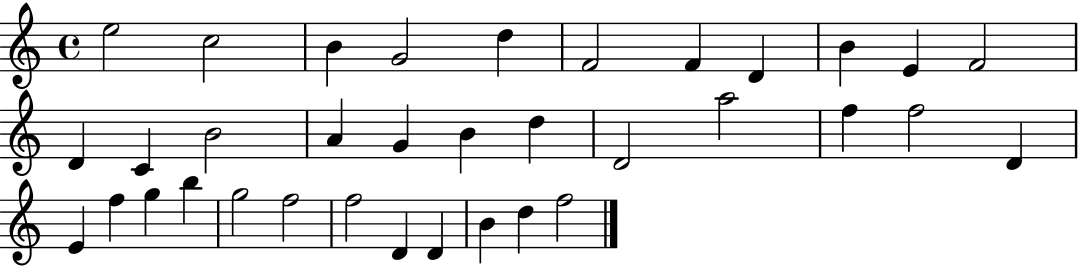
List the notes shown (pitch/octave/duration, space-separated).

E5/h C5/h B4/q G4/h D5/q F4/h F4/q D4/q B4/q E4/q F4/h D4/q C4/q B4/h A4/q G4/q B4/q D5/q D4/h A5/h F5/q F5/h D4/q E4/q F5/q G5/q B5/q G5/h F5/h F5/h D4/q D4/q B4/q D5/q F5/h